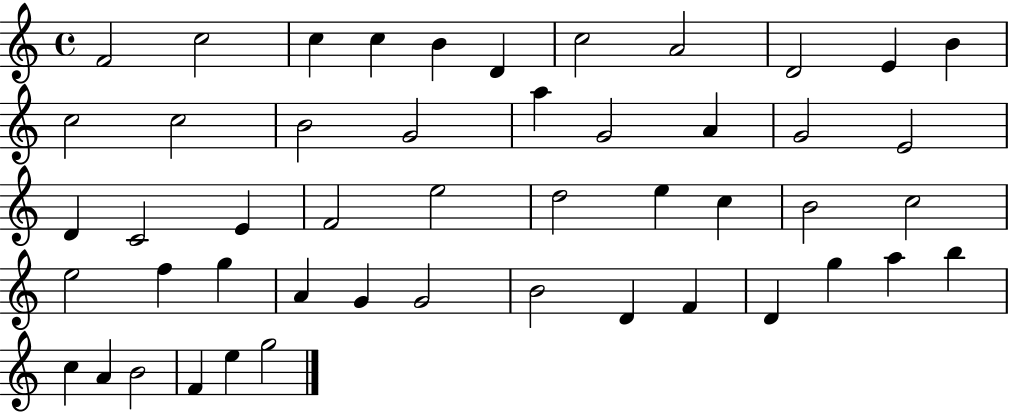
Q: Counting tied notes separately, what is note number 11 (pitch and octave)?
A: B4